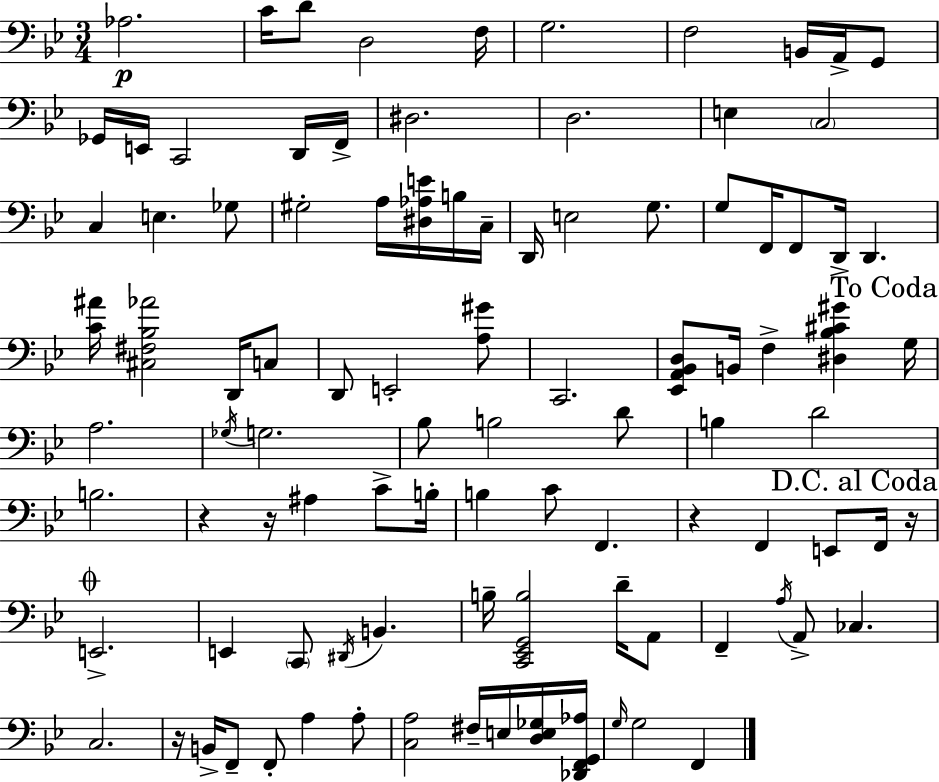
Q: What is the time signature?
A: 3/4